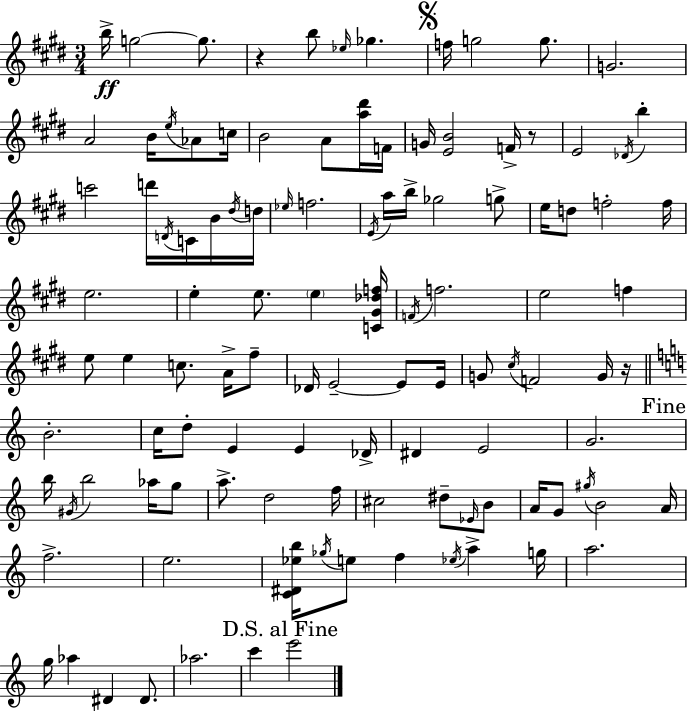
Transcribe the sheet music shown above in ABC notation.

X:1
T:
M:3/4
L:1/8
K:E
!ff!!accent!b/2 =g4- =g3/2 | z2 b {_e/2} _g3 !segno!| =f/2 =g4 =g3/2 | =G6 |
A4 B/2 {/e/2} _A =c/2 | B4 A [ad']/2 =F/2 | =G/2 [EB]4 !accent!=F/2 z | E4 {/_D/2} .b2 |
=c'4 =d'/2 {/=D/2} =C/2 B/2 {/^d/2} =d/2 | {_e/2} =f6 | {/E/2} a/2 !accent!b/2 _g4 !accent!=g | e/2 =d .=f4 =f/2 |
e6 | .e2 e3/2 e2 [=CG_d=f]/2 | {/=F/2} =f6 | e4 =f2 |
e e2 =c3/2 !accent!A/2 !tenuto!f | _D/2 !tenuto!E4- E E/2 | =G {/c/2} =F4 =G/2 z/2 ||
K:Am
.B6 | c/2 .d E2 E2 !accent!_D/2 | ^D2 E4 | G6 "^Fine"|
b/2 {/^G/2} b4 _a/2 =g | !accent!a3/2 d4 f/2 | ^c4 !tenuto!^d {_E/2} B | A/2 G {/^g/2} B4 A/2 |
!accent!f6 | e6 | [C^D_eb]/2 {/_g/2} =e f2 {/_e/2} !accent!a2 =g/2 | a6 |
g/2 _a2 ^D2 ^D3/2 | _a6 | c'2 e'4 "^D.S. al Fine"|]